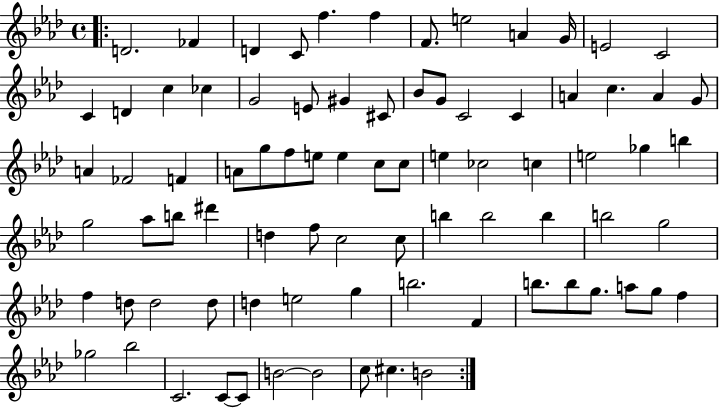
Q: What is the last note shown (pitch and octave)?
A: B4